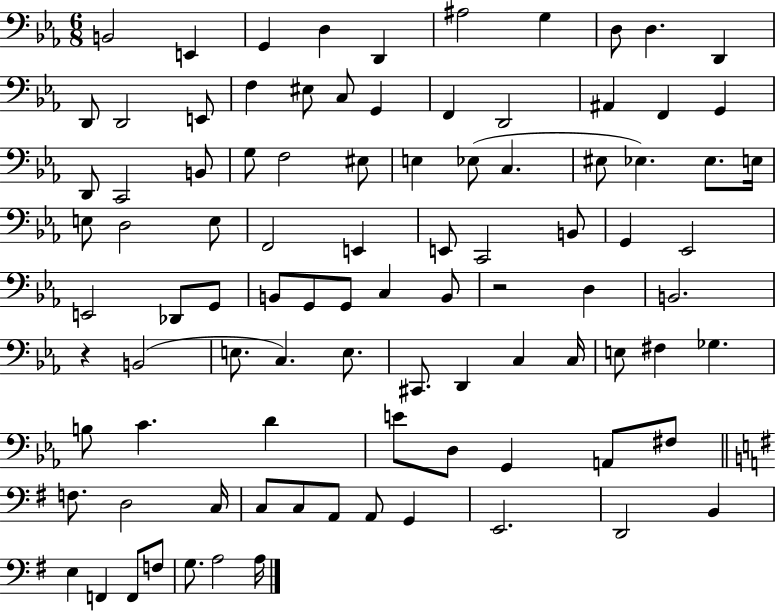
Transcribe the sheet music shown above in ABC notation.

X:1
T:
M:6/8
L:1/8
K:Eb clef=bass
=B,,4 =E,,2 | G,,2 D,2 D,,2 | ^A,4 G,2 | D, D,3 D,,2 |
D,, D,,4 =E,, | F,2 ^E, C, G,,2 | F,,2 D,,4 | ^A,,2 F,,2 G,,2 |
D,, C,,4 =B,, | G, F,4 ^E, | =E,2 (_E, C,3 | ^E, _E,3) _E,3/2 =E,/2 |
=E, D,4 =E, | F,,4 =E,,2 | =E,, C,,4 =B,, | G,,2 E,,4 |
=E,,4 _D,, G,, | =B,, G,, G,, C,2 =B,, | z4 D,2 | =B,,6 |
z2 (=B,,4 | =E,3/2 C,3) =E,3/2 | ^C,,3/2 D,,2 =C,2 =C,/2 | =E, ^F,2 _G,3 |
=B, C3 D2 | =E D, G,,2 =A,, ^F, ||
K:G clef=bass
=F,3/2 D,4 C,/2 | C, C, A,, A,, G,,2 | E,,6 | D,,4 B,,2 |
E,2 =F,,2 =F,, =F, | G,3/2 A,4 A,/2 |]